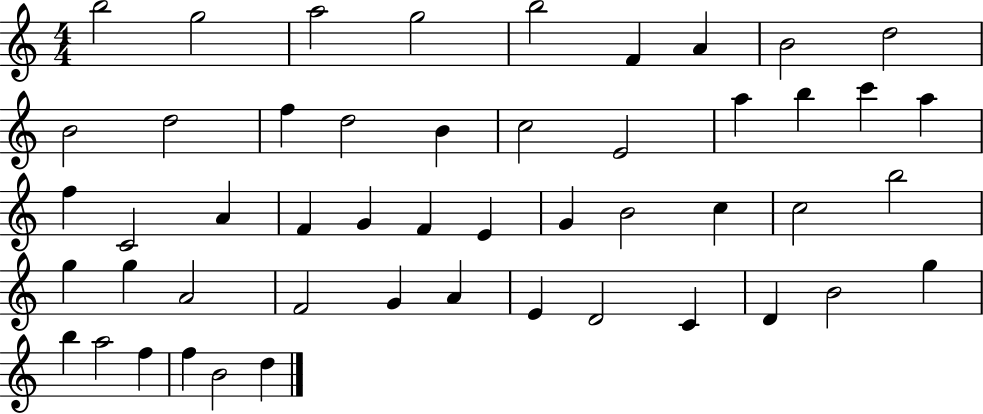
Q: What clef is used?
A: treble